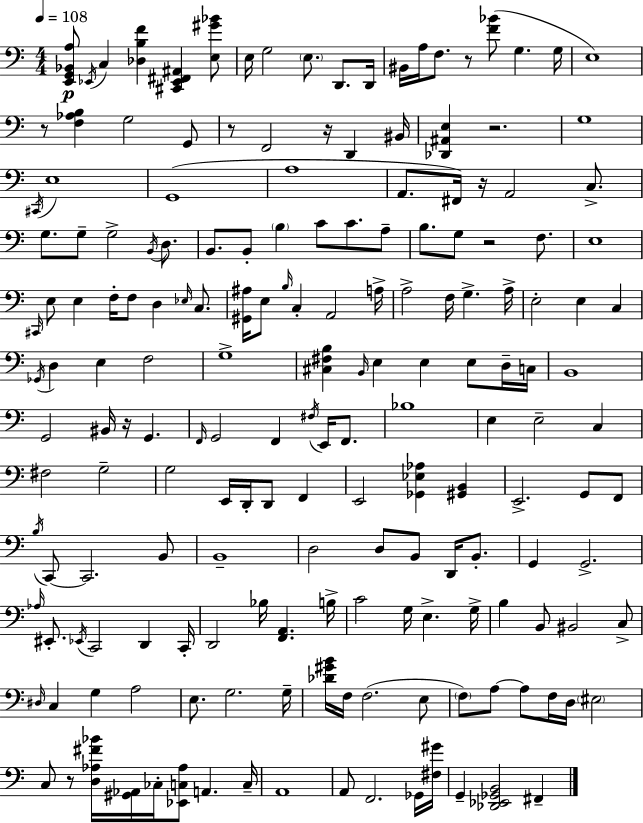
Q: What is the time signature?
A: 4/4